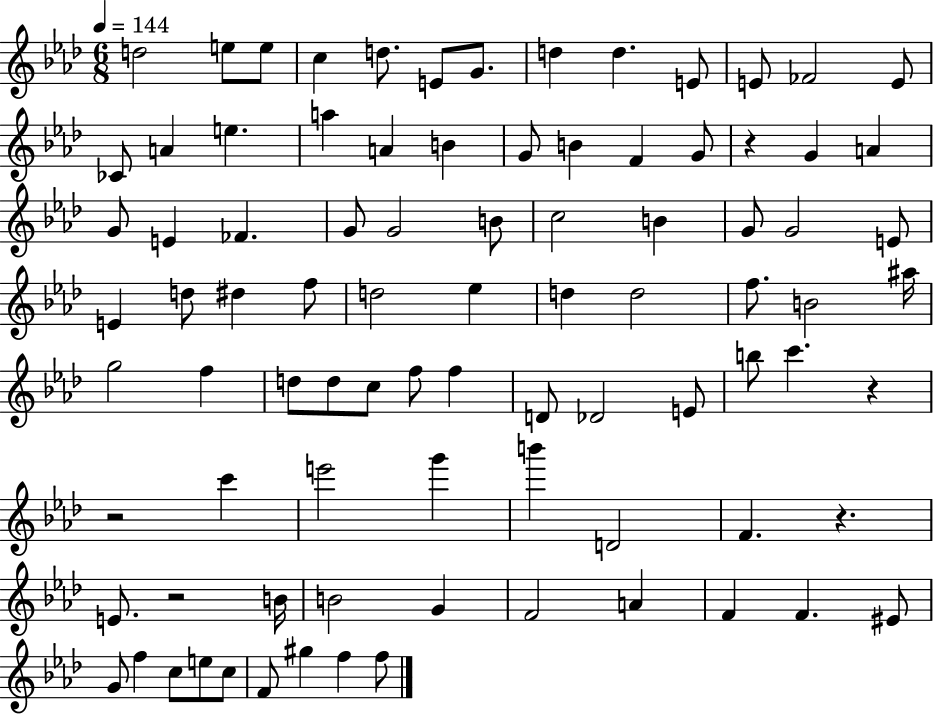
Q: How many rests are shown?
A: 5